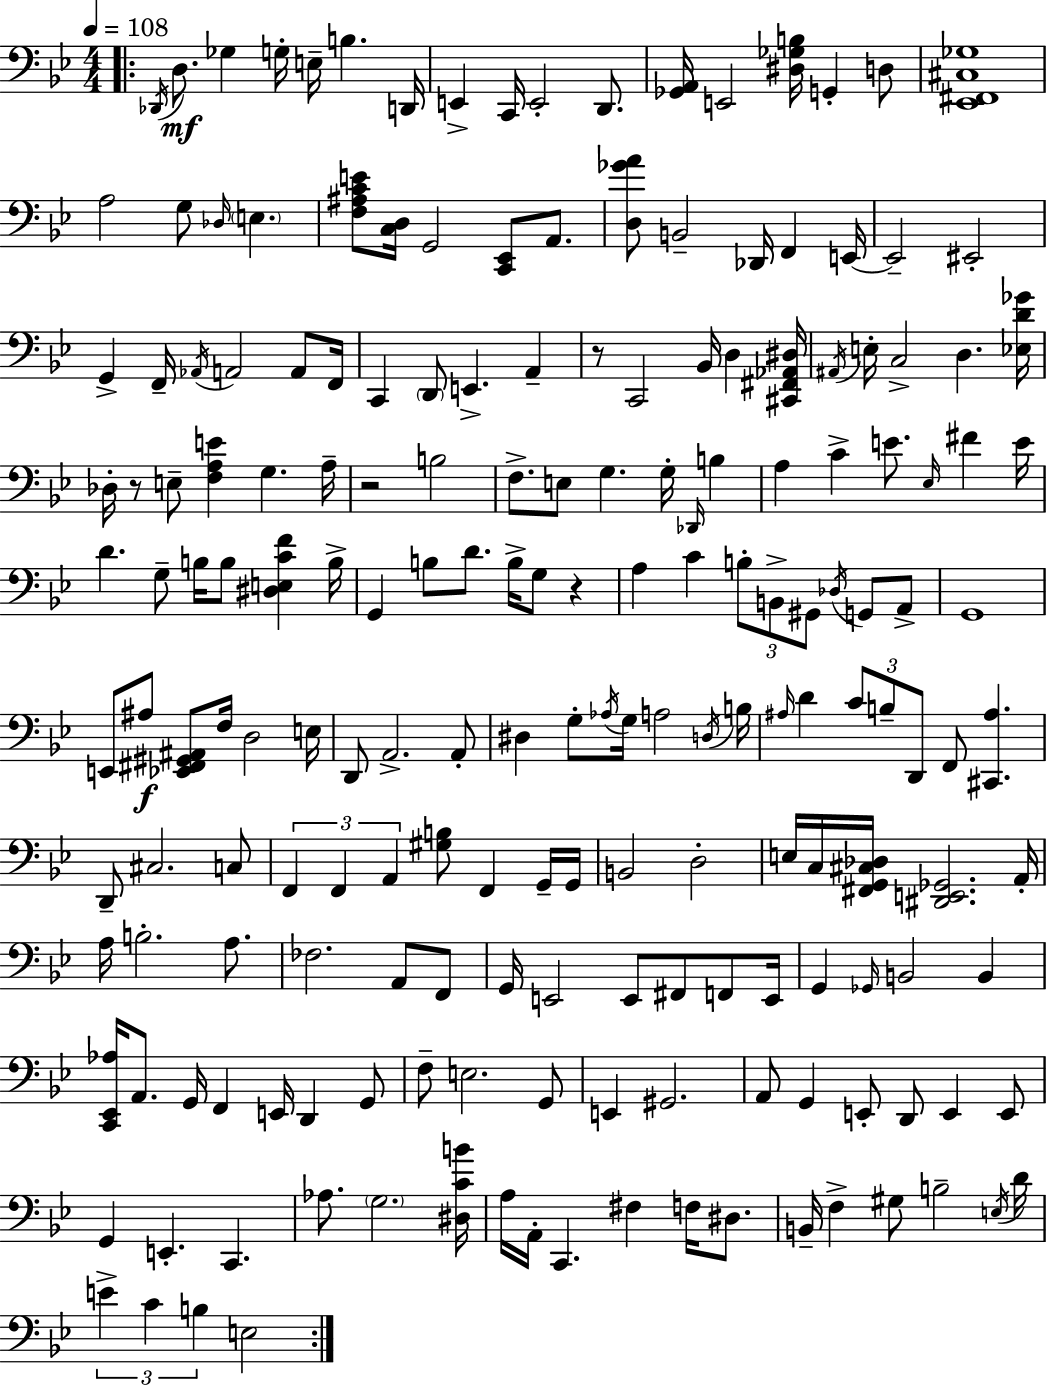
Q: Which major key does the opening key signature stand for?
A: Bb major